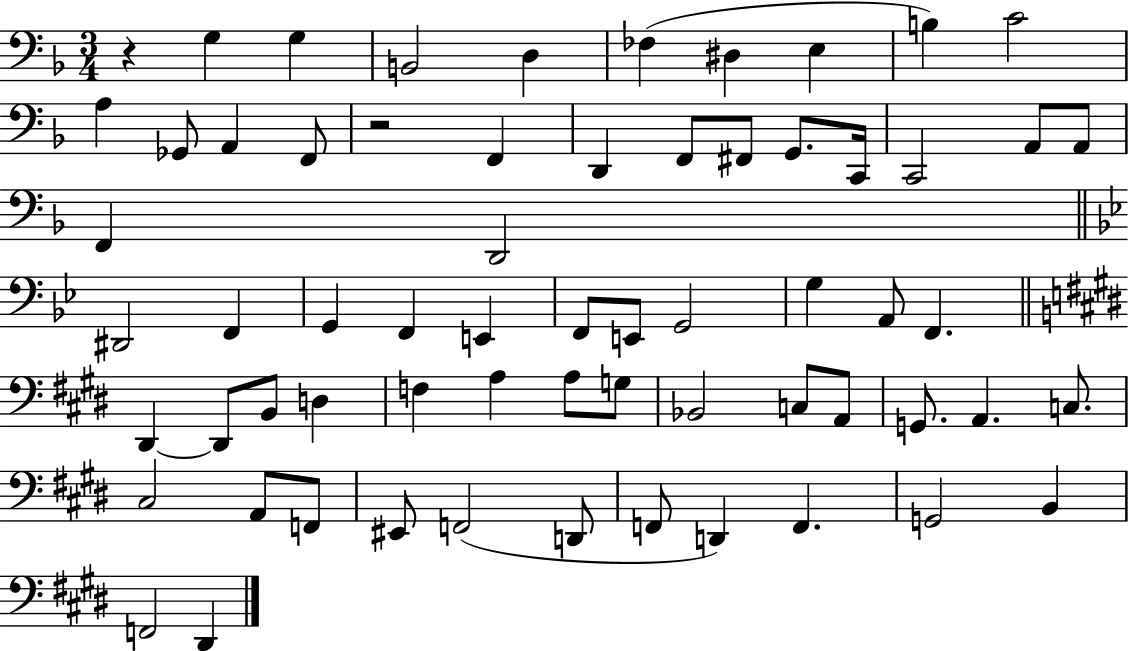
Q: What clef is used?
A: bass